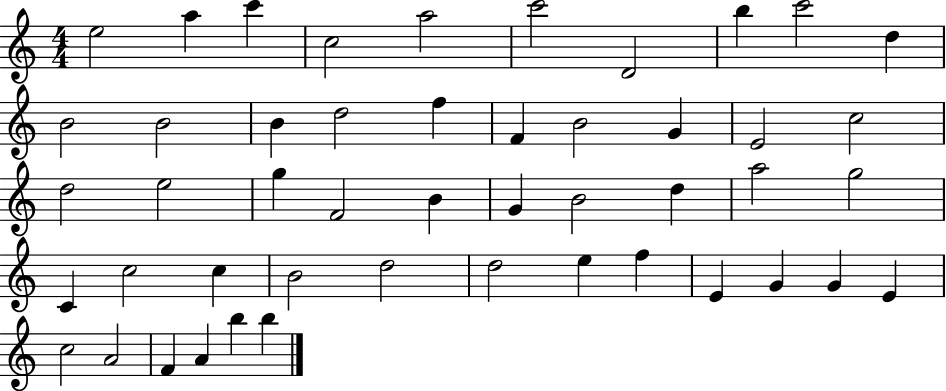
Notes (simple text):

E5/h A5/q C6/q C5/h A5/h C6/h D4/h B5/q C6/h D5/q B4/h B4/h B4/q D5/h F5/q F4/q B4/h G4/q E4/h C5/h D5/h E5/h G5/q F4/h B4/q G4/q B4/h D5/q A5/h G5/h C4/q C5/h C5/q B4/h D5/h D5/h E5/q F5/q E4/q G4/q G4/q E4/q C5/h A4/h F4/q A4/q B5/q B5/q